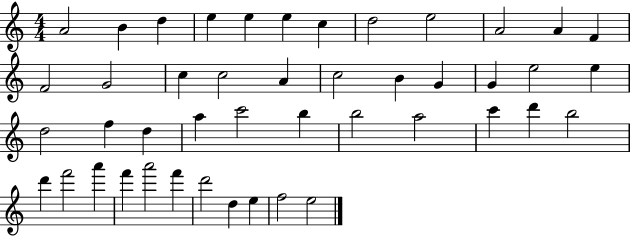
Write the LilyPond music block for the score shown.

{
  \clef treble
  \numericTimeSignature
  \time 4/4
  \key c \major
  a'2 b'4 d''4 | e''4 e''4 e''4 c''4 | d''2 e''2 | a'2 a'4 f'4 | \break f'2 g'2 | c''4 c''2 a'4 | c''2 b'4 g'4 | g'4 e''2 e''4 | \break d''2 f''4 d''4 | a''4 c'''2 b''4 | b''2 a''2 | c'''4 d'''4 b''2 | \break d'''4 f'''2 a'''4 | f'''4 a'''2 f'''4 | d'''2 d''4 e''4 | f''2 e''2 | \break \bar "|."
}